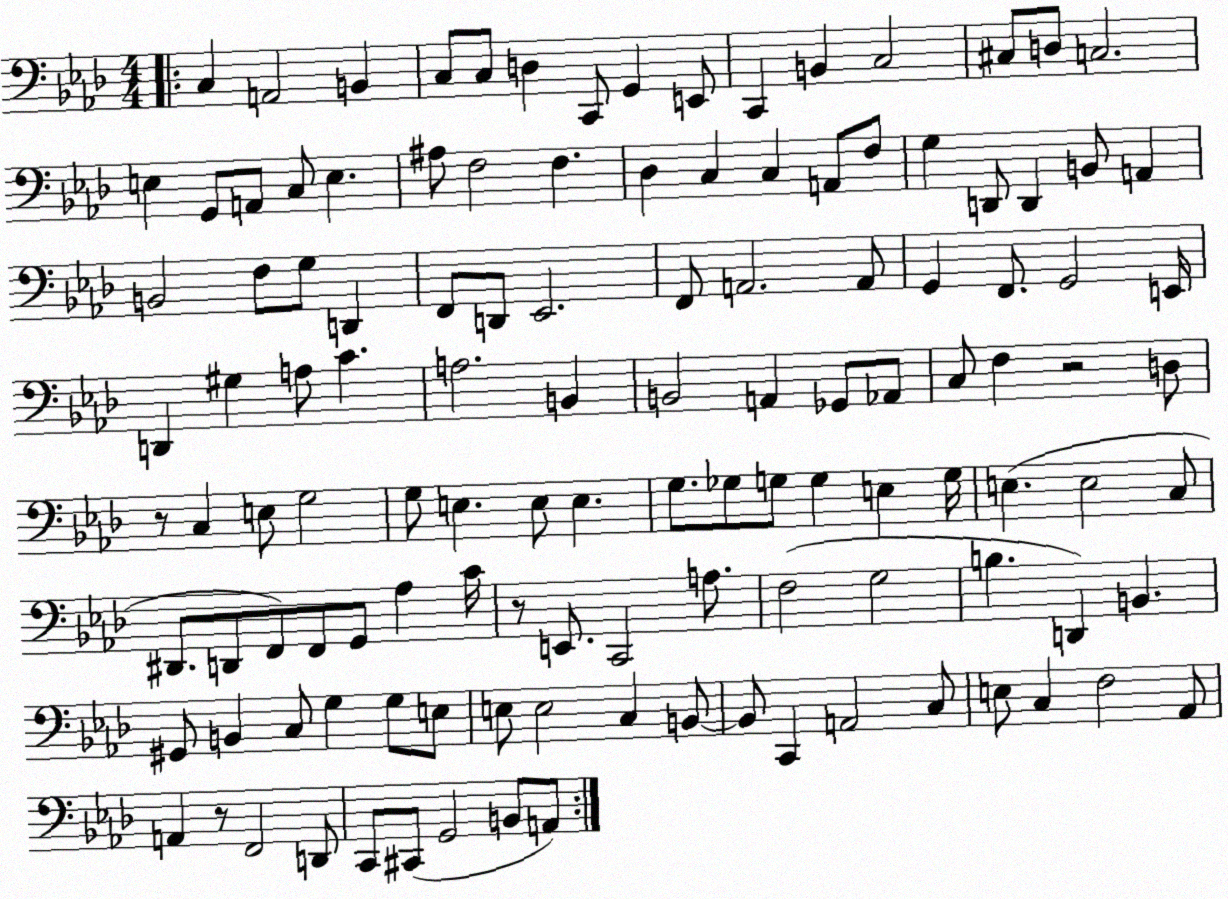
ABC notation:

X:1
T:
M:4/4
L:1/8
K:Ab clef=bass
|: C,2 =A,,4 =B,,2 | C, C, =D,2 C,, G,,2 =E,, | C,,2 =B,,2 C,4 | ^C, =D, =C,6 |
=E,2 G,, =A,, C, =E,3 | ^A, F,4 F,3 | D,2 C,2 C,2 =A,, F, | G,2 =D,, =D,,2 =B,, =A,,2 |
=B,,4 F, G, =D,,2 | F,, =D,, E,,6 | F,, =A,,6 =A,, | G,,2 F,,3/2 G,,4 =E,,/2 |
=D,,2 ^G,2 =A, C3 | =A,6 =B,,2 | =B,,4 =A,,2 _G,, _A,, | C, F,2 z4 =D, |
z C,2 =E, G,4 | G, =E,3 =E, =E,3 | G,3/2 _G, =G, =G,2 =E,2 =G,/2 | (=E,3 =E,4 C, |
^D,,3/2 =D,, F,,) F,, G,, A,2 C/2 | z =E,,3/2 C,,4 =A,3/2 | (F,4 G,4 | =B,3 =D,,2) =B,,3 |
^G,, =B,,2 C, =G,2 =G, =E, | =E, =E,4 C,2 =B,,- | =B,, C,,2 =A,,4 C, | =E, C,2 F,4 A,, |
=A,,2 z F,,4 =D,, | C,, (^C,, G,,4 =B,, =A,,) :|